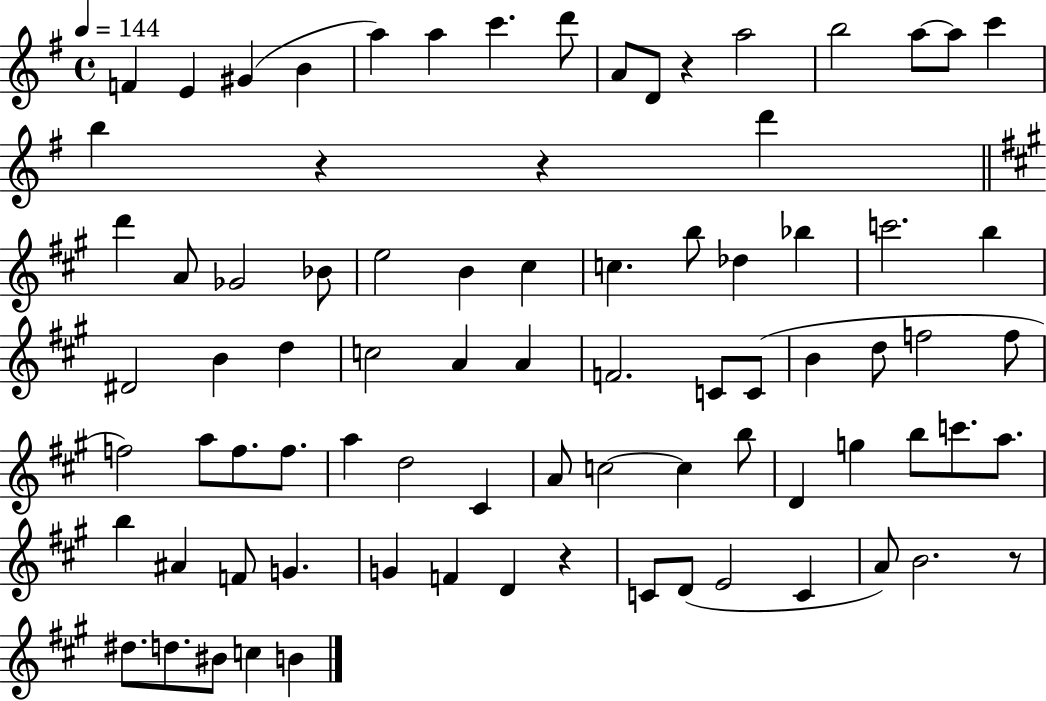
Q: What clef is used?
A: treble